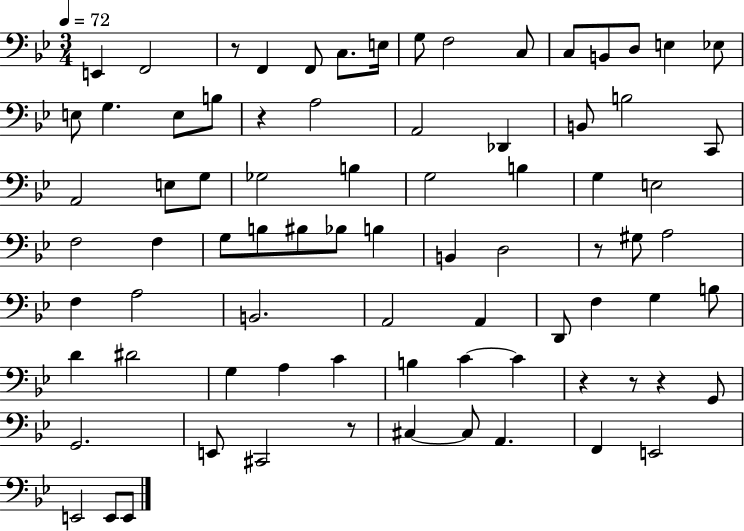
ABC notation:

X:1
T:
M:3/4
L:1/8
Q:1/4=72
K:Bb clef=bass
=E,,2 F,,4 | z F,,2 F,, C,3/2 =E,/2 | G, F,4 C, | C, =B,, D, =E,2 _E, |
=E, G,3 =E, =B, | z2 A,4 | A,,4 _D,,2 | =B,, =B,4 C,, |
A,,4 =E, G, | _G,4 =B,2 | G,4 =B,2 | G,2 =E,4 |
F,4 F,2 | G, =B, ^B, _B, =B,2 | =B,,2 D,4 | z ^G, A,4 |
F,2 A,4 | =B,,6 | A,,4 A,,2 | D,, F,2 G,2 =B, |
D2 ^D4 | G,2 A,2 C2 | =B,2 C2- C2 | z2 z z2 G,, |
G,,6 | =E,, ^C,,4 z | ^C,2- ^C, A,,3 | F,,2 =E,,4 |
=E,,4 =E,, =E,, |]